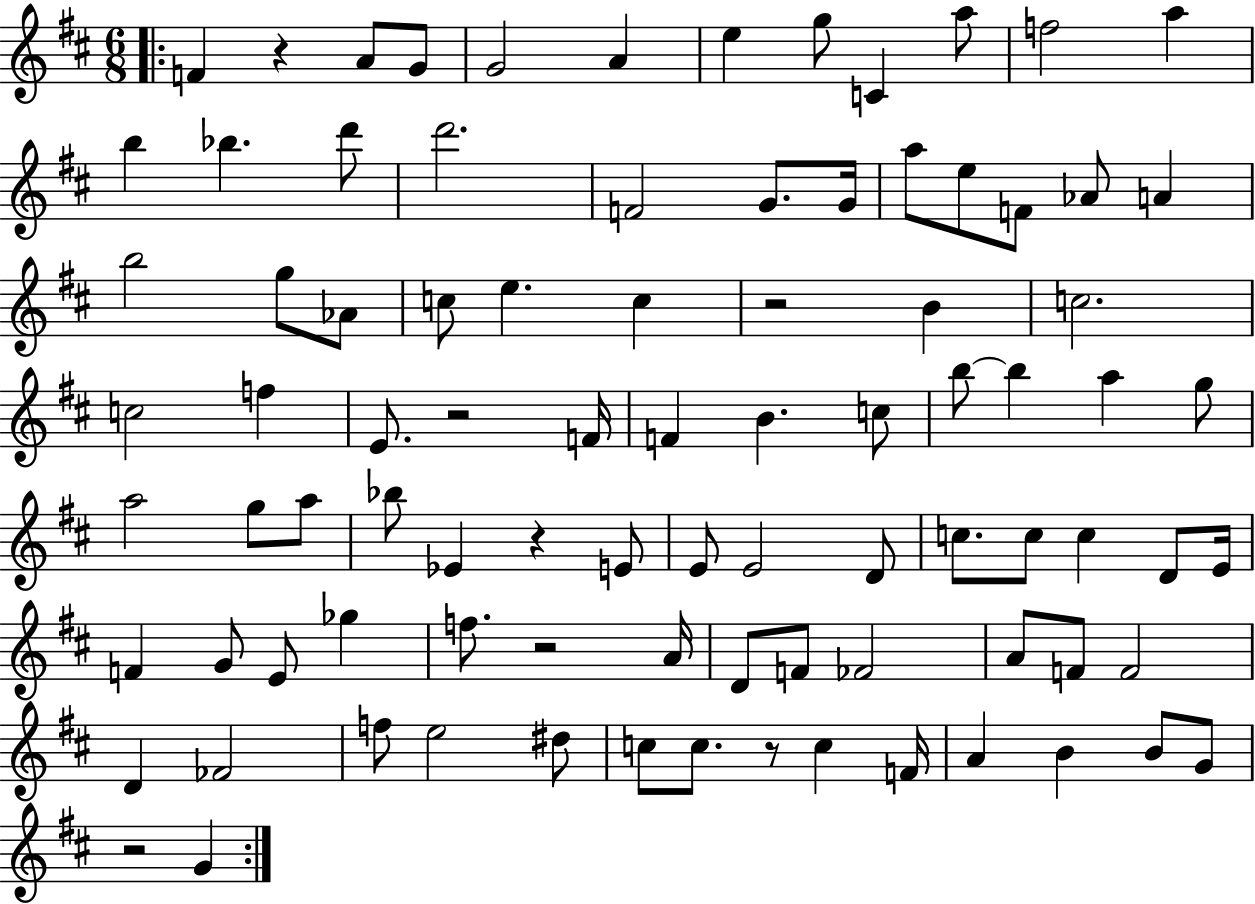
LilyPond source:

{
  \clef treble
  \numericTimeSignature
  \time 6/8
  \key d \major
  \repeat volta 2 { \bar ".|:" f'4 r4 a'8 g'8 | g'2 a'4 | e''4 g''8 c'4 a''8 | f''2 a''4 | \break b''4 bes''4. d'''8 | d'''2. | f'2 g'8. g'16 | a''8 e''8 f'8 aes'8 a'4 | \break b''2 g''8 aes'8 | c''8 e''4. c''4 | r2 b'4 | c''2. | \break c''2 f''4 | e'8. r2 f'16 | f'4 b'4. c''8 | b''8~ b''4 a''4 g''8 | \break a''2 g''8 a''8 | bes''8 ees'4 r4 e'8 | e'8 e'2 d'8 | c''8. c''8 c''4 d'8 e'16 | \break f'4 g'8 e'8 ges''4 | f''8. r2 a'16 | d'8 f'8 fes'2 | a'8 f'8 f'2 | \break d'4 fes'2 | f''8 e''2 dis''8 | c''8 c''8. r8 c''4 f'16 | a'4 b'4 b'8 g'8 | \break r2 g'4 | }
}